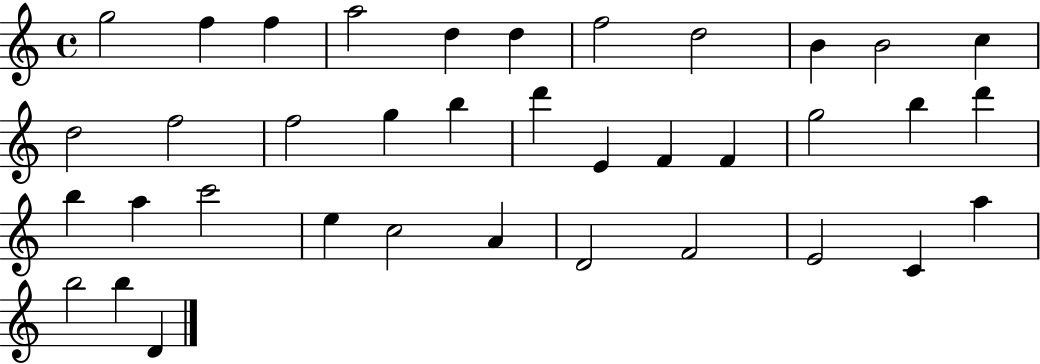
{
  \clef treble
  \time 4/4
  \defaultTimeSignature
  \key c \major
  g''2 f''4 f''4 | a''2 d''4 d''4 | f''2 d''2 | b'4 b'2 c''4 | \break d''2 f''2 | f''2 g''4 b''4 | d'''4 e'4 f'4 f'4 | g''2 b''4 d'''4 | \break b''4 a''4 c'''2 | e''4 c''2 a'4 | d'2 f'2 | e'2 c'4 a''4 | \break b''2 b''4 d'4 | \bar "|."
}